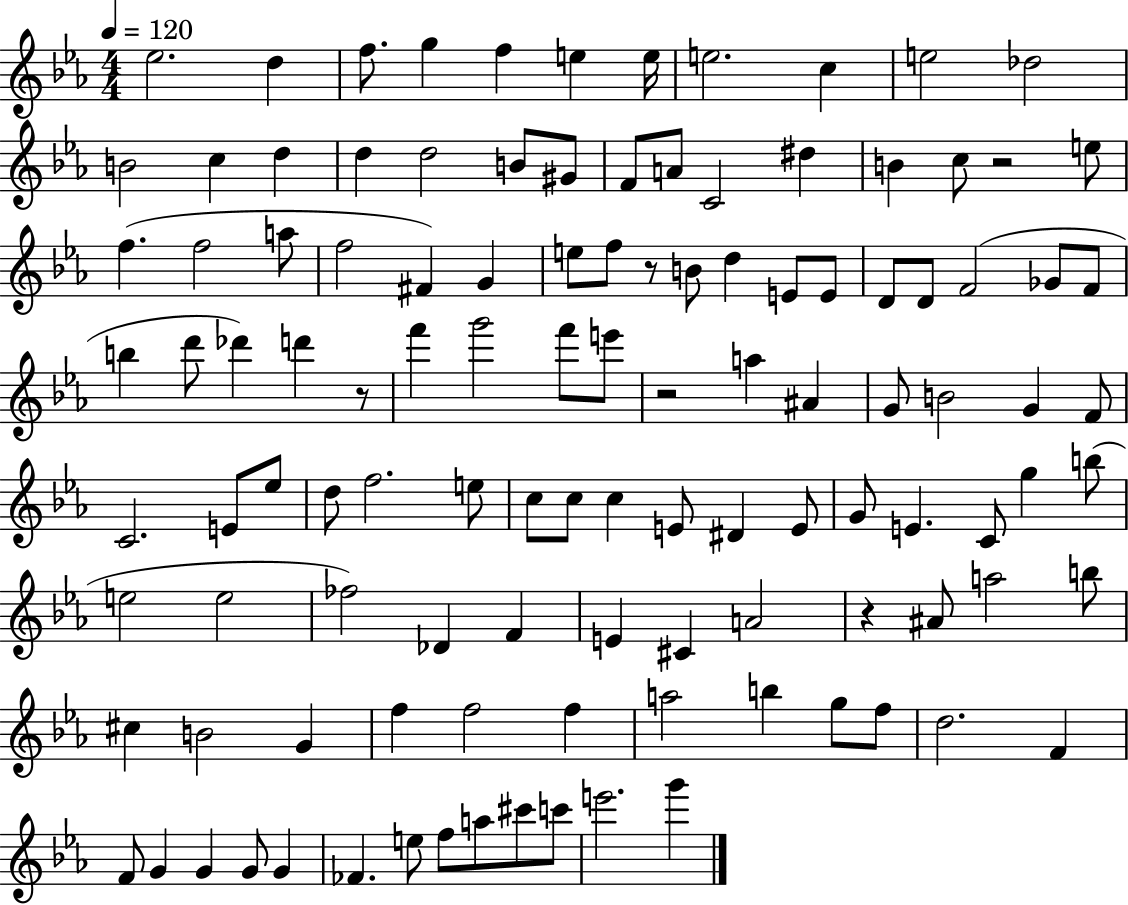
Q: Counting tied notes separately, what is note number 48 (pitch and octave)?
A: G6